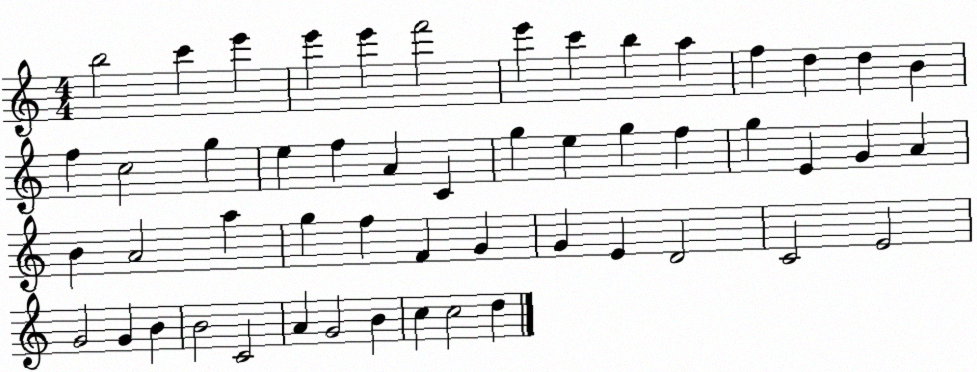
X:1
T:
M:4/4
L:1/8
K:C
b4 c'2 e'2 | e'2 e'2 f'4 | e'2 c'2 b2 a2 | f2 d2 d2 B2 |
f2 c4 g2 | e2 f2 A2 C2 | g2 e2 g2 f2 | g2 E2 G2 A2 |
B2 A4 a2 | g2 f2 F2 G2 | G2 E2 D4 | C4 E4 |
G4 G2 B2 | B4 C4 | A2 G4 B2 | c2 c4 d2 |]